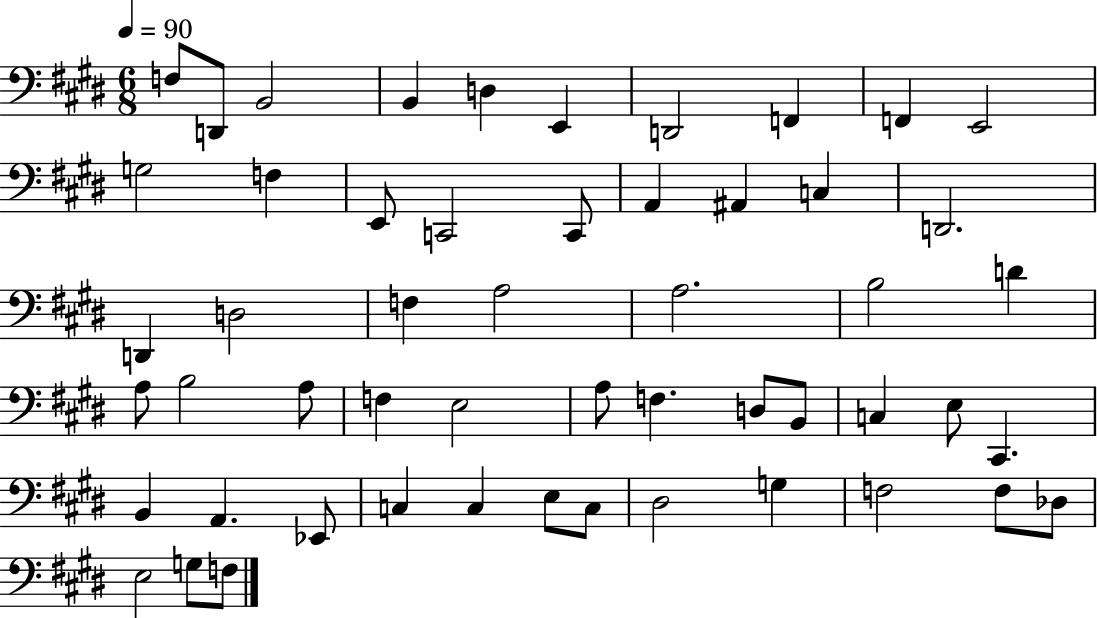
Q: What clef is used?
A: bass